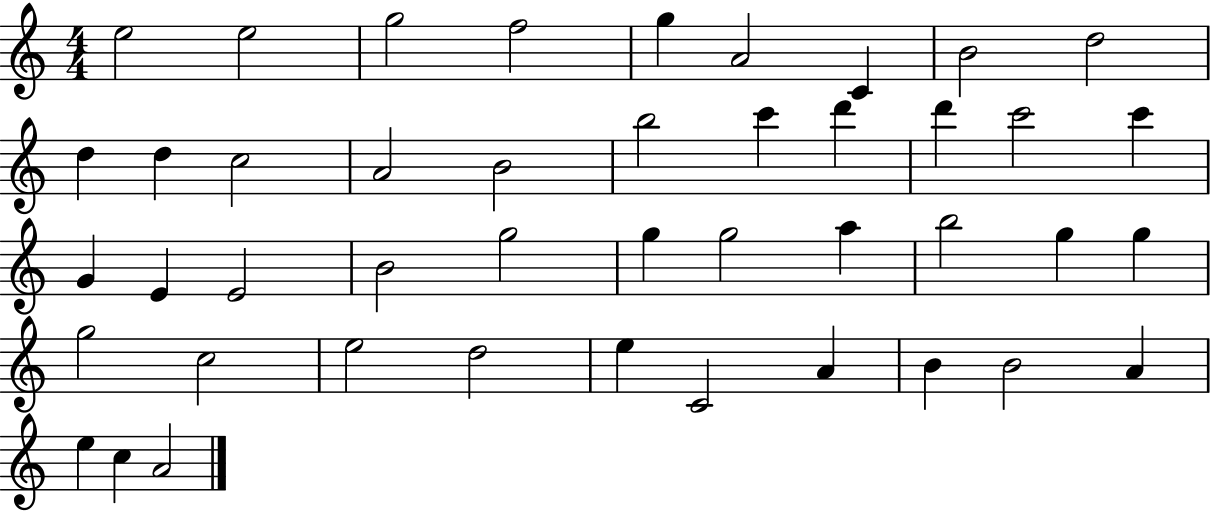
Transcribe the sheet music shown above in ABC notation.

X:1
T:
M:4/4
L:1/8
K:C
e4 e4 | g4 f4 | g2 A4 C2 | B4 d4 |
d2 d2 c4 | A4 B4 | b4 c'2 d'2 | d'2 c'4 c'2 |
G2 E2 E4 | B4 g4 | g2 g4 a2 | b4 g2 g2 |
g4 c4 | e4 d4 | e2 C4 A2 | B2 B4 A2 |
e2 c2 A4 |]